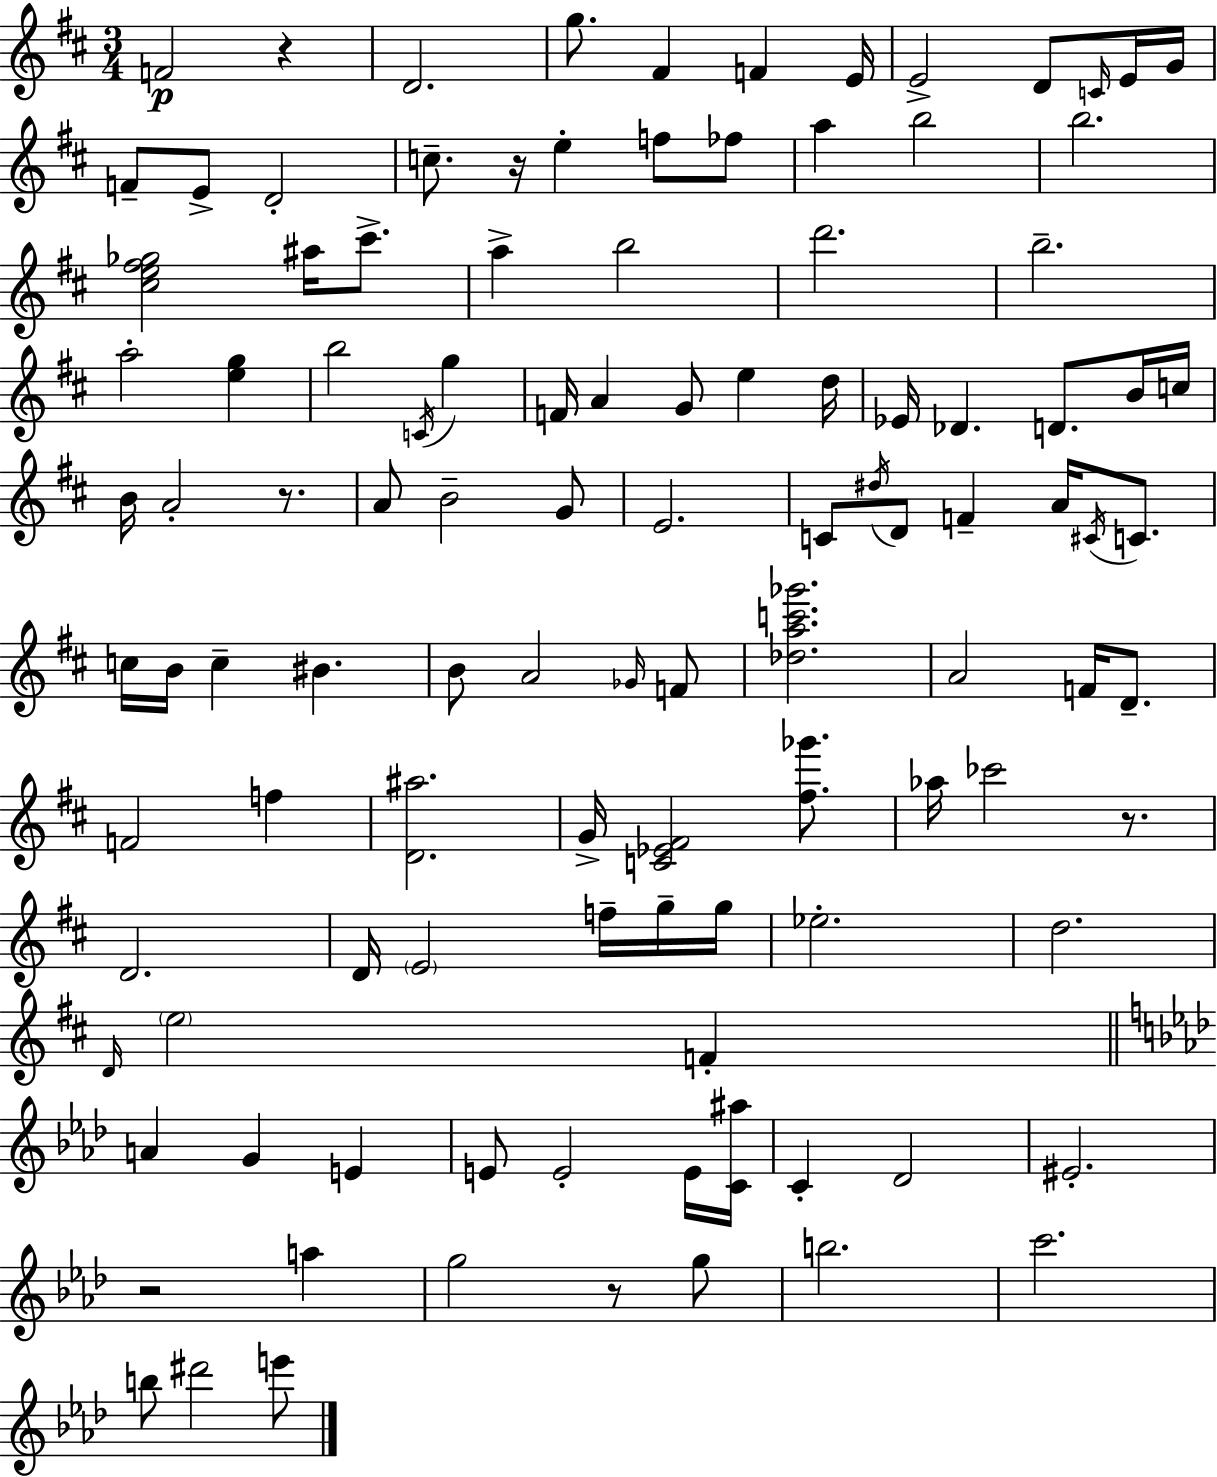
{
  \clef treble
  \numericTimeSignature
  \time 3/4
  \key d \major
  f'2\p r4 | d'2. | g''8. fis'4 f'4 e'16 | e'2-> d'8 \grace { c'16 } e'16 g'16 | \break f'8-- e'8-> d'2-. | c''8.-- r16 e''4-. f''8 fes''8 | a''4 b''2 | b''2. | \break <cis'' e'' fis'' ges''>2 ais''16 cis'''8.-> | a''4-> b''2 | d'''2. | b''2.-- | \break a''2-. <e'' g''>4 | b''2 \acciaccatura { c'16 } g''4 | f'16 a'4 g'8 e''4 d''16 | ees'16 des'4. d'8. b'16 c''16 | \break b'16 a'2-. r8. | a'8 b'2-- g'8 | e'2. | c'8 \acciaccatura { dis''16 } d'8 f'4-- a'16 \acciaccatura { cis'16 } c'8. | \break c''16 b'16 c''4-- bis'4. | b'8 a'2 \grace { ges'16 } f'8 | <des'' a'' c''' ges'''>2. | a'2 f'16 d'8.-- | \break f'2 f''4 | <d' ais''>2. | g'16-> <c' ees' fis'>2 <fis'' ges'''>8. | aes''16 ces'''2 r8. | \break d'2. | d'16 \parenthesize e'2 f''16-- g''16-- g''16 | ees''2.-. | d''2. | \break \grace { d'16 } \parenthesize e''2 f'4-. | \bar "||" \break \key aes \major a'4 g'4 e'4 | e'8 e'2-. e'16 <c' ais''>16 | c'4-. des'2 | eis'2.-. | \break r2 a''4 | g''2 r8 g''8 | b''2. | c'''2. | \break b''8 dis'''2 e'''8 | \bar "|."
}